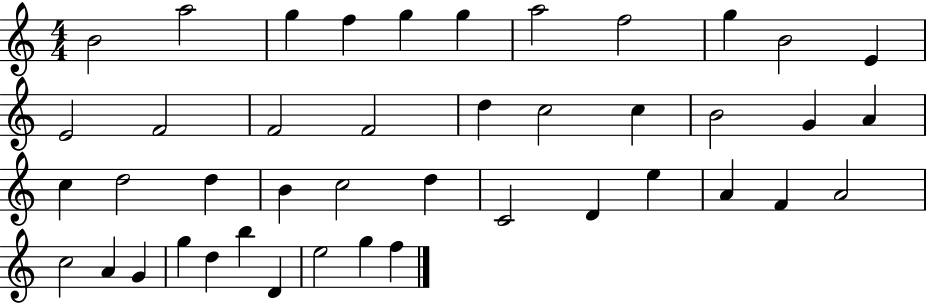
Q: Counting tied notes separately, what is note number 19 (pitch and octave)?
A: B4